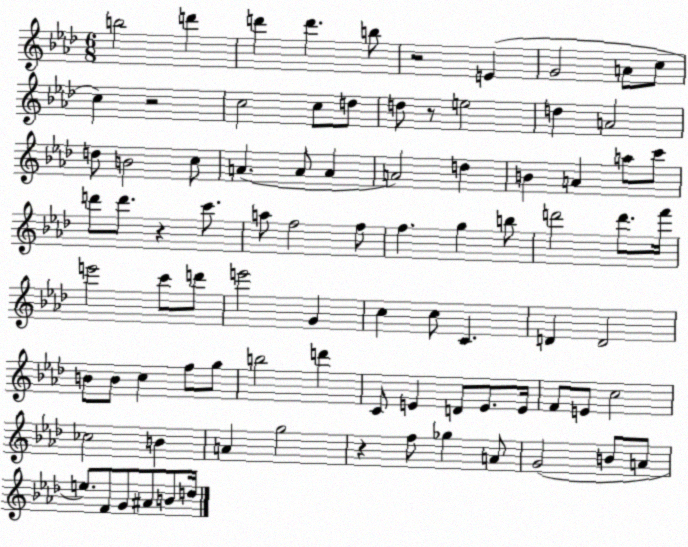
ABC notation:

X:1
T:
M:6/8
L:1/8
K:Ab
=b4 =d'2 | =d'2 =d'3 =b | z4 (=E2 | G4 =A c |
c2) z4 | c4 c =d | =d z =e4 | =d2 =A4 |
=d =B4 c | (=A3 =A =A2 | =A4) =d2 | =B2 =A2 =a c' |
=d' =d'3/2 z2 c'3/2 | =a f4 f | f3 g2 =b | =d'4 =d'3/2 f'/2 |
=e'4 c' =d' | =e'4 G2 | c2 c C3 | =D2 =D4 |
=B =B c2 f g | =b4 =d'2 | C =E2 =D =E3/2 =E/2 | F =E c4 |
_c4 =B2 | =A2 g4 | z2 f _g2 =A | (G4 =B =A |
=e3/2) F G ^A =B =d/2 |]